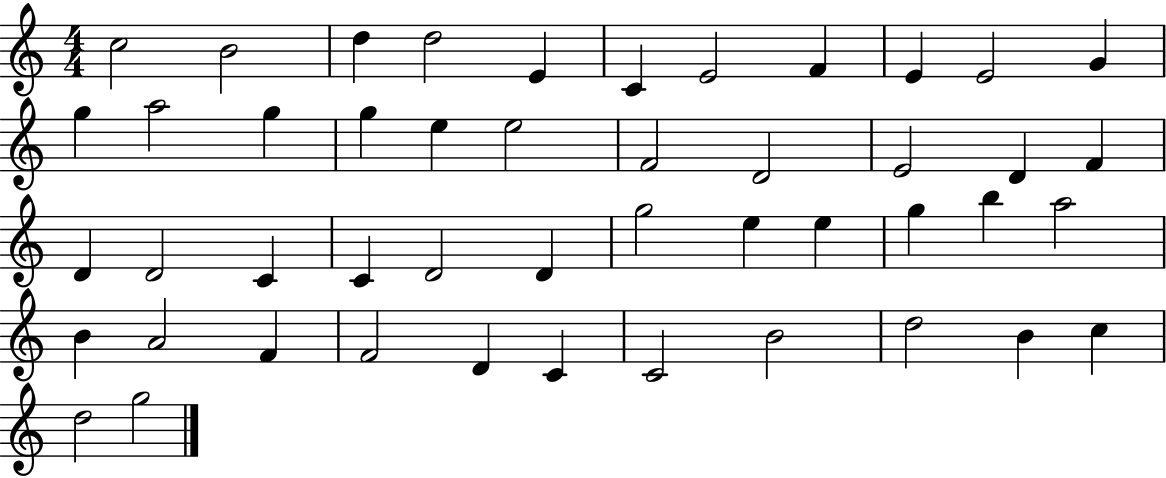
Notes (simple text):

C5/h B4/h D5/q D5/h E4/q C4/q E4/h F4/q E4/q E4/h G4/q G5/q A5/h G5/q G5/q E5/q E5/h F4/h D4/h E4/h D4/q F4/q D4/q D4/h C4/q C4/q D4/h D4/q G5/h E5/q E5/q G5/q B5/q A5/h B4/q A4/h F4/q F4/h D4/q C4/q C4/h B4/h D5/h B4/q C5/q D5/h G5/h